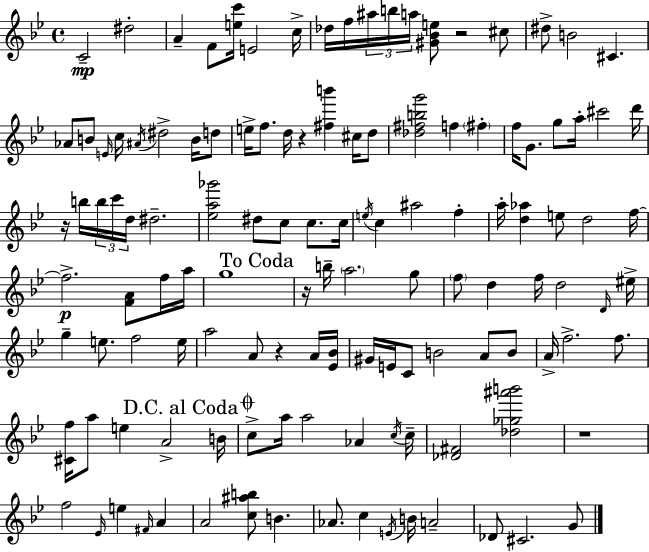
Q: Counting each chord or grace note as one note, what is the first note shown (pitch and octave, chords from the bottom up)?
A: C4